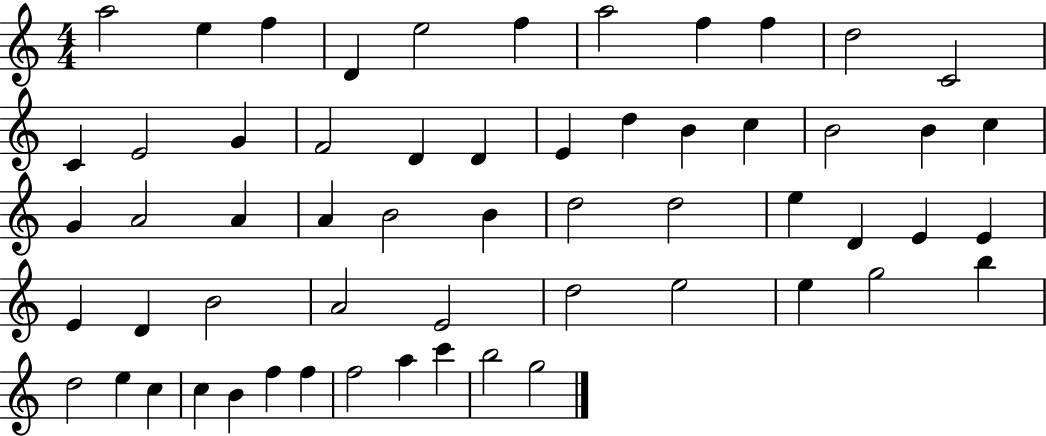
A5/h E5/q F5/q D4/q E5/h F5/q A5/h F5/q F5/q D5/h C4/h C4/q E4/h G4/q F4/h D4/q D4/q E4/q D5/q B4/q C5/q B4/h B4/q C5/q G4/q A4/h A4/q A4/q B4/h B4/q D5/h D5/h E5/q D4/q E4/q E4/q E4/q D4/q B4/h A4/h E4/h D5/h E5/h E5/q G5/h B5/q D5/h E5/q C5/q C5/q B4/q F5/q F5/q F5/h A5/q C6/q B5/h G5/h